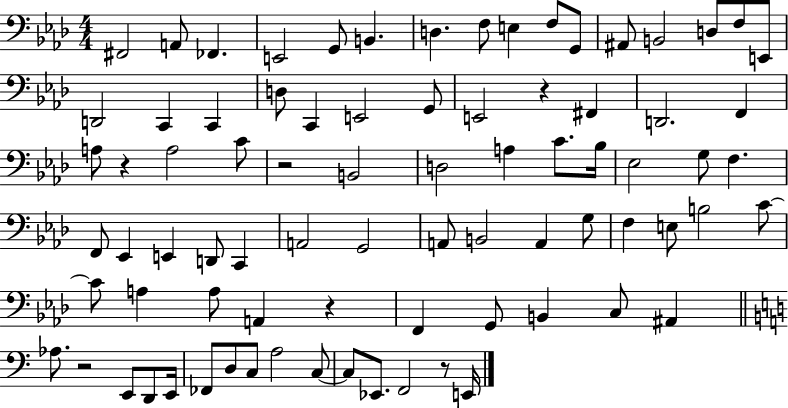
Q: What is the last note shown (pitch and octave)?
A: E2